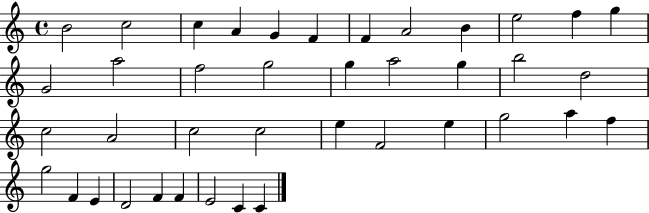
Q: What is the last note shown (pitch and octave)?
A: C4